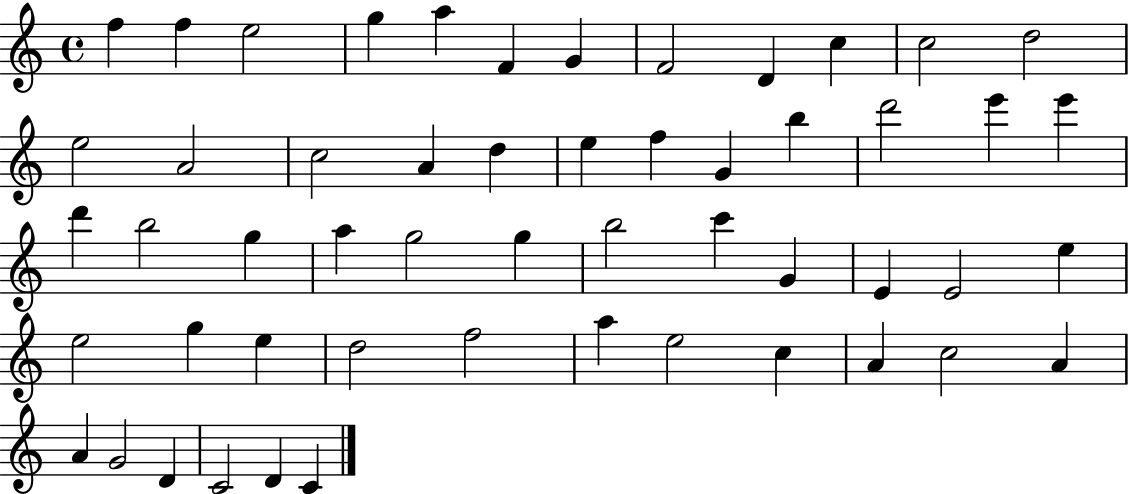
F5/q F5/q E5/h G5/q A5/q F4/q G4/q F4/h D4/q C5/q C5/h D5/h E5/h A4/h C5/h A4/q D5/q E5/q F5/q G4/q B5/q D6/h E6/q E6/q D6/q B5/h G5/q A5/q G5/h G5/q B5/h C6/q G4/q E4/q E4/h E5/q E5/h G5/q E5/q D5/h F5/h A5/q E5/h C5/q A4/q C5/h A4/q A4/q G4/h D4/q C4/h D4/q C4/q